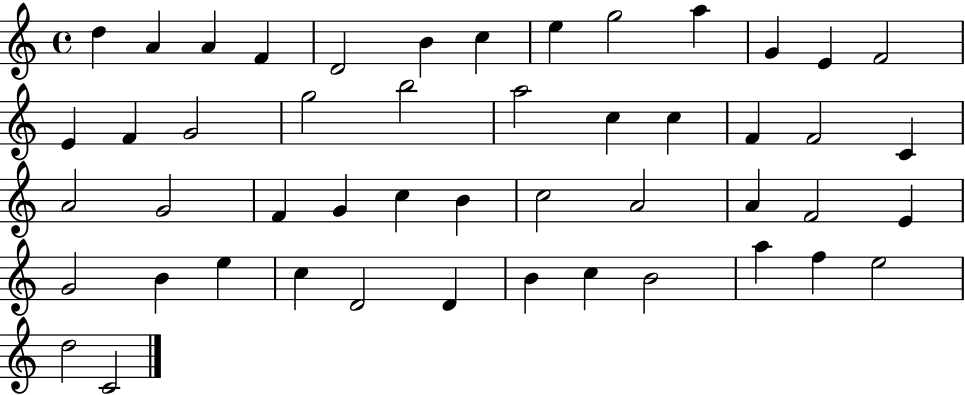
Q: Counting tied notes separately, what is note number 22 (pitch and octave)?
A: F4